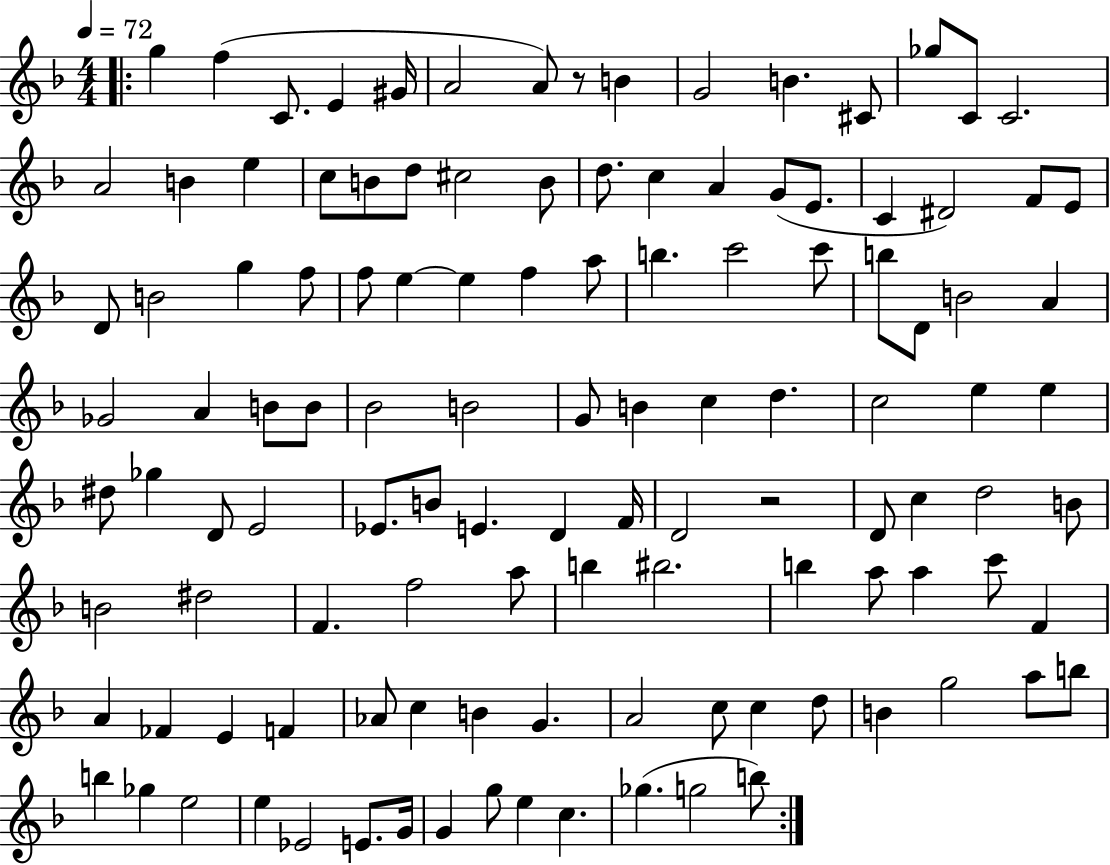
X:1
T:
M:4/4
L:1/8
Q:1/4=72
K:F
|: g2 (f2 C3/2 E2 ^G/2 | A4 A) z =B2 | G4 =B3 ^C | _g C C6 |
A4 =B2 e2 | c =B d ^c4 =B | d3/2 c2 A2 (G E3/2 | C2 ^D4) F E |
D =B4 g2 f | f e2- e2 f2 a | =b3 c'4 c' | =b D =B4 A2 |
_G4 A2 =B =B | B4 =B4 | G =B2 c2 d3 | c4 e2 e2 |
^d _g2 =D E4 | _E3/2 =B =E3 D2 F/2 | D4 z4 | D c2 d4 =B |
=B4 ^d4 | F3 f4 a | =b2 ^b6 | =b2 a a2 c' F2 |
A2 _F2 E2 =F2 | _A c2 =B2 G3 | A4 c c2 d | =B2 g4 a =b |
=b2 _g2 e4 | e2 _E4 =E3/2 G/2 | G2 g e2 c3 | (_g3 =g4 =b) :|